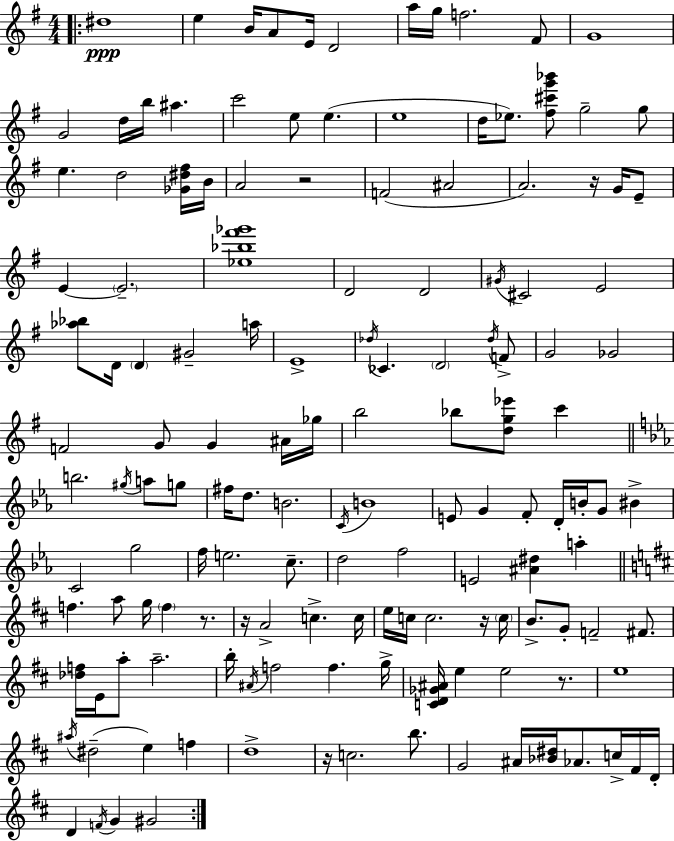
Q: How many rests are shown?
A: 7